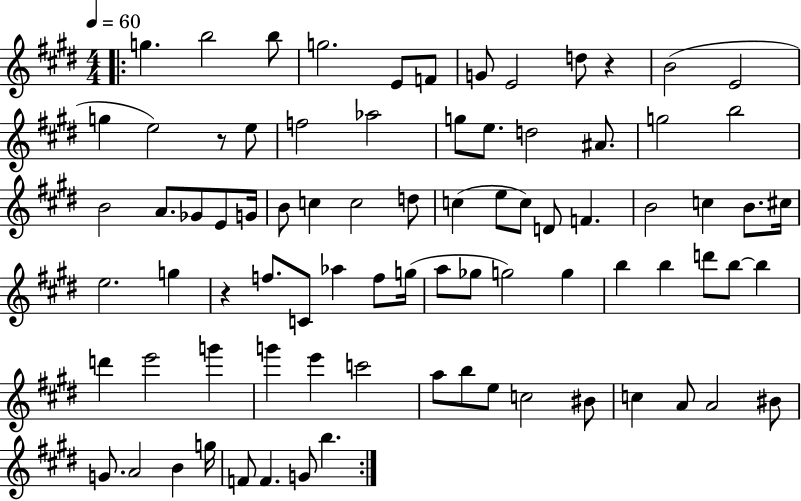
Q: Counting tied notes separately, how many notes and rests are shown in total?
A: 82